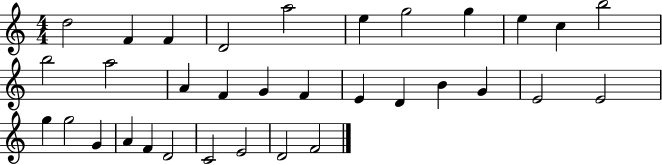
X:1
T:
M:4/4
L:1/8
K:C
d4 F2 F2 | D4 a4 | e2 g4 g2 | e2 c2 b4 |
b4 a4 | A2 F2 G2 F2 | E2 D2 B2 G2 | E4 E4 |
g2 g4 G2 | A2 F2 D4 | C4 E4 | D4 F4 |]